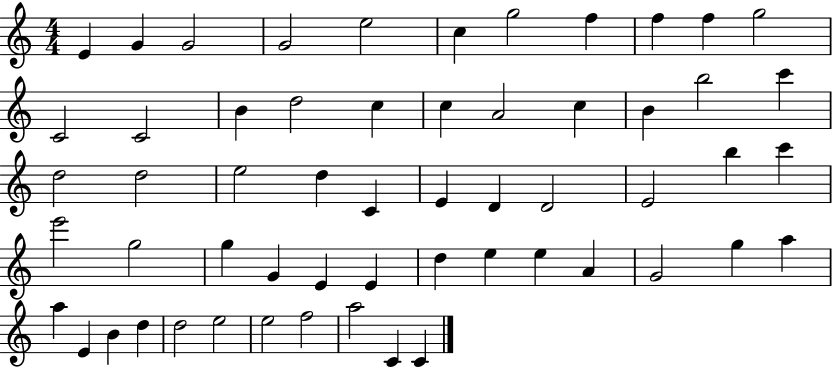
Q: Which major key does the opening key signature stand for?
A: C major